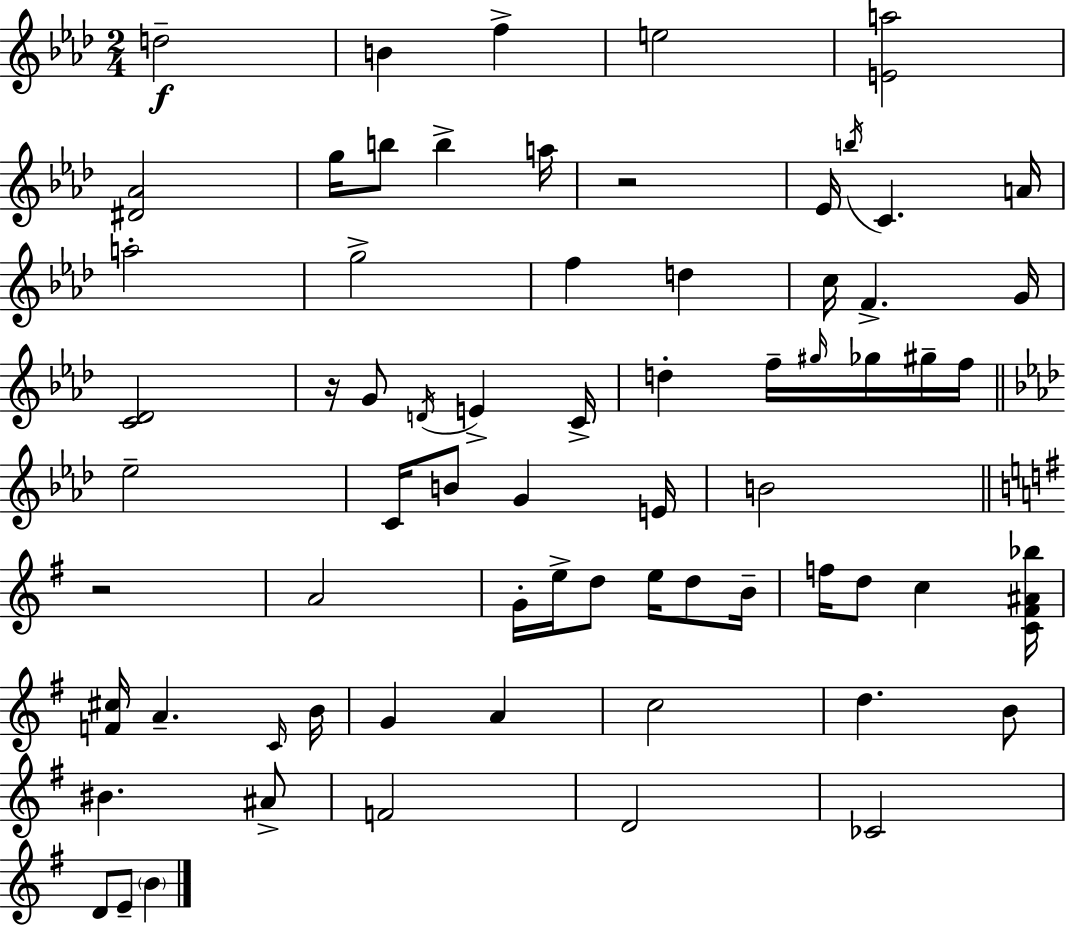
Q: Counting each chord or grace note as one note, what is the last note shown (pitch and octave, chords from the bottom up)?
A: B4